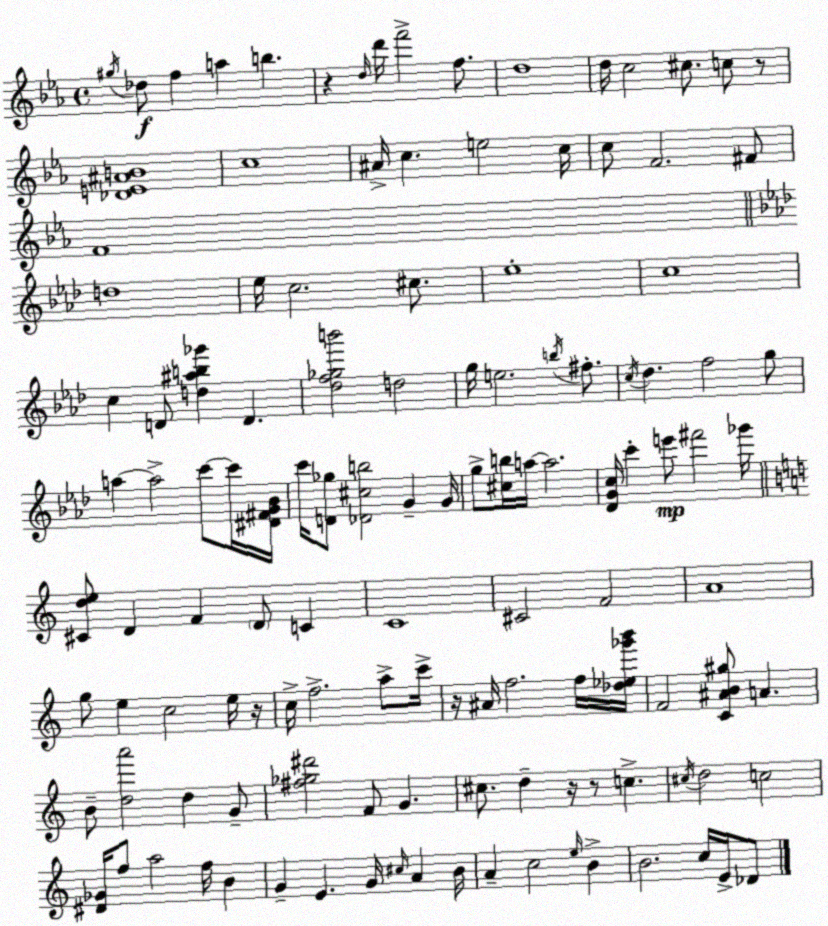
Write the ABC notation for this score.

X:1
T:
M:C
L:1/8
K:Cm
{/^g/2} !f!_d f2 =a2 =b3 | z2 {d/2} d'/2 !accent!f'4 f3/2 | d8 | d/2 c4 ^c3/2 =c z |
[_D=E^A=B]8 | c8 | !accent!^A/2 c3 =e4 c/2 | c F6 ^F |
F8 ||
K:Ab
=d8 | e/2 c6 ^c3/2 | .e8 | c8 |
c2 =D [=d^a=b_g']2 =D3 | [df_g=b']4 =d4 | g/2 =e6 {/=b/2} .^f3/2 | {/c/2} d3 f4 g |
=a2- !accent!=a4 c'- c'/2 [^D^FGB]/2 | c'/2 [=D_g] [_D^c=b]4 !tenuto!=G2 =G/2 | !accent!g [^c=b]/2 =a/2- =a6 | [DGc]/2 .c'2 !mp!=e' ^f'4 _g'/2 ||
K:Am
[^Cde] D2 F2 D =C2 | C8 | ^C4 F4 | A8 |
g e2 c4 e/2 z/2 | !accent!c/2 !accent!f6 !accent!a !accent!c'/2 | z/2 ^A/2 f6 f/2 [_d_e_g'b']/2 | F4 [C^AB^g] =A3 |
!tenuto!B [da']4 d2 !tenuto!G | [^f_g^d']4 =F =G3 | ^c3/2 !tenuto!d2 z/2 z !accent!=c3 | {/^c/2} d4 =c4 |
[^D_G]/2 f a4 f/2 B2 | !tenuto!G2 E3 G/2 {^c/2} A2 B/2 | !tenuto!A2 c4 {e/2} !accent!B2 | B6 c/2 !accent!E/2 _D |]